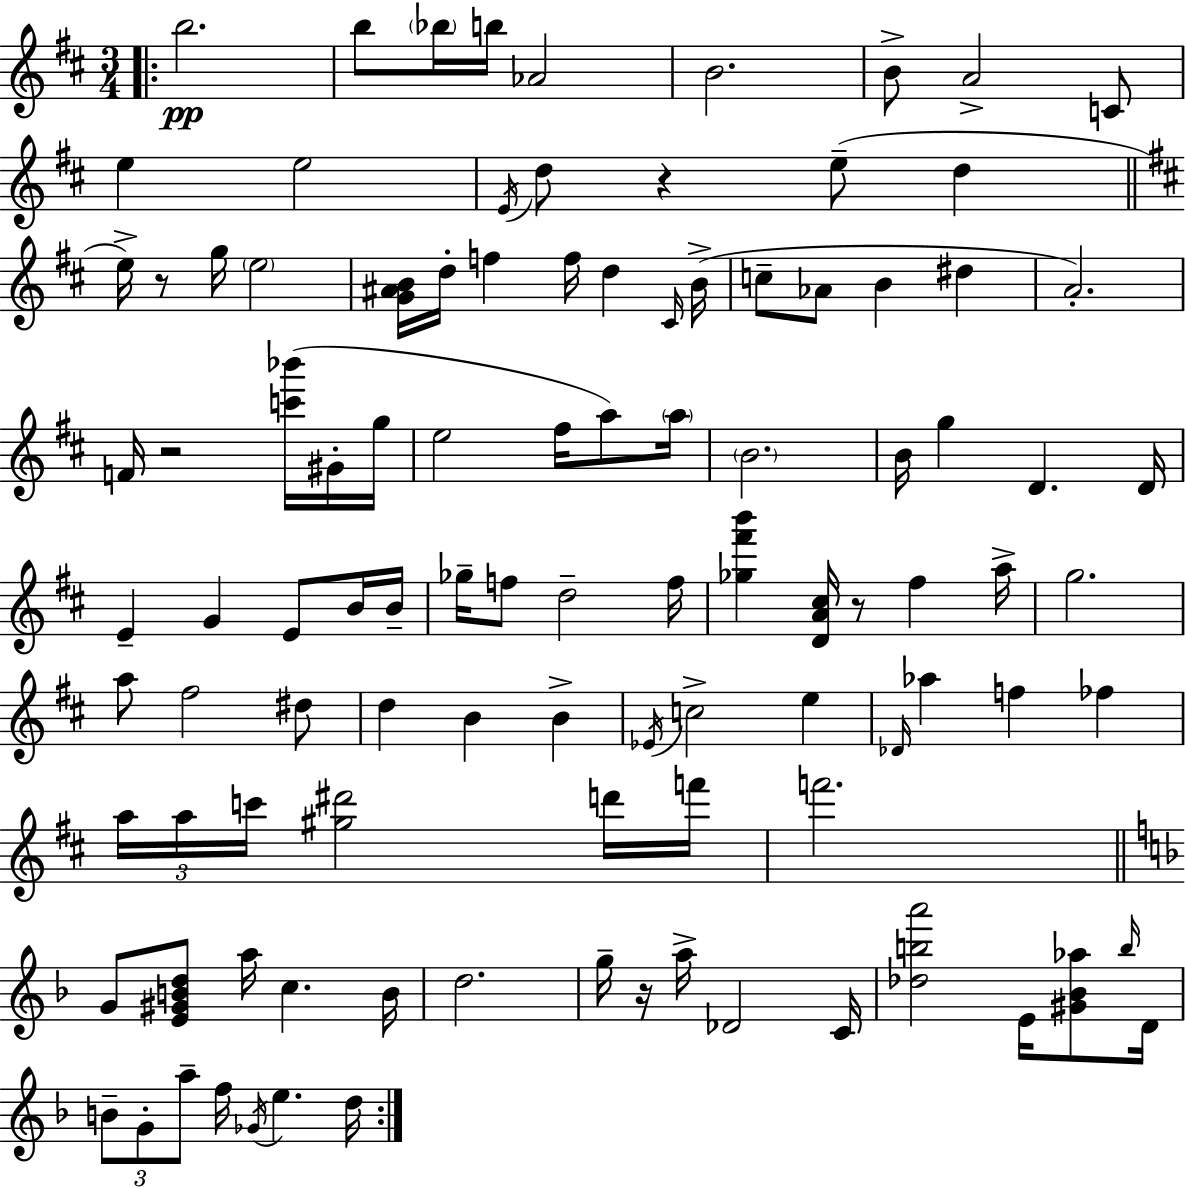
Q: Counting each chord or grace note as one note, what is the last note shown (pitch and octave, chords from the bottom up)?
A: D5